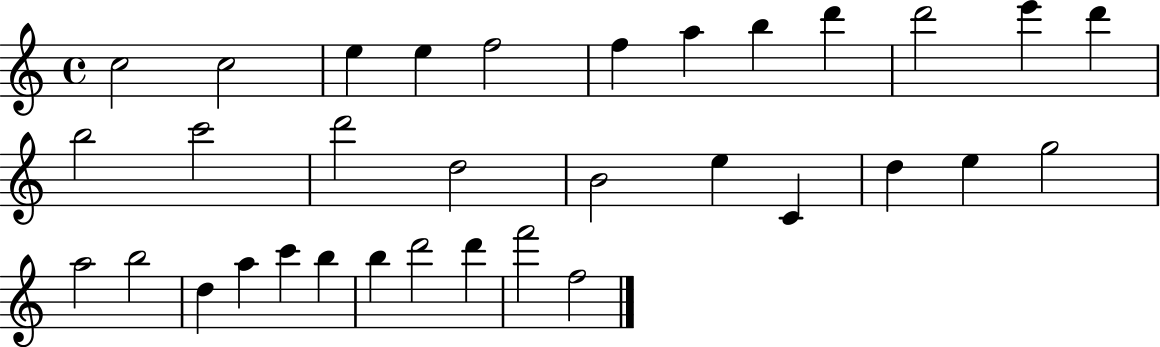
X:1
T:
M:C
L:1/8
K:C
c4 c4 | e2 e2 f4 | f2 a2 b2 d'2 | d'4 e'2 d'2 |
b4 c'4 | d'4 d4 | B4 e2 C2 | d2 e2 g4 |
a4 b4 | d2 a2 c'2 b2 | b2 d'4 d'2 | f'4 f4 |]